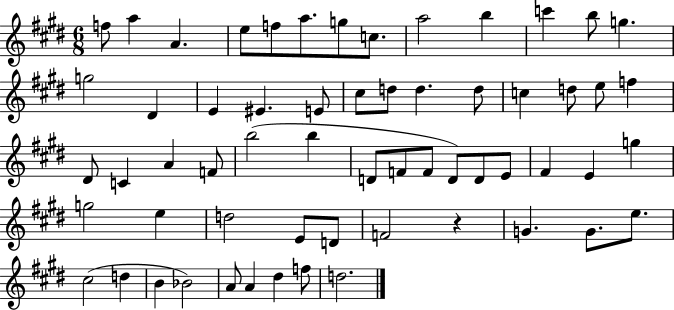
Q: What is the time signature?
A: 6/8